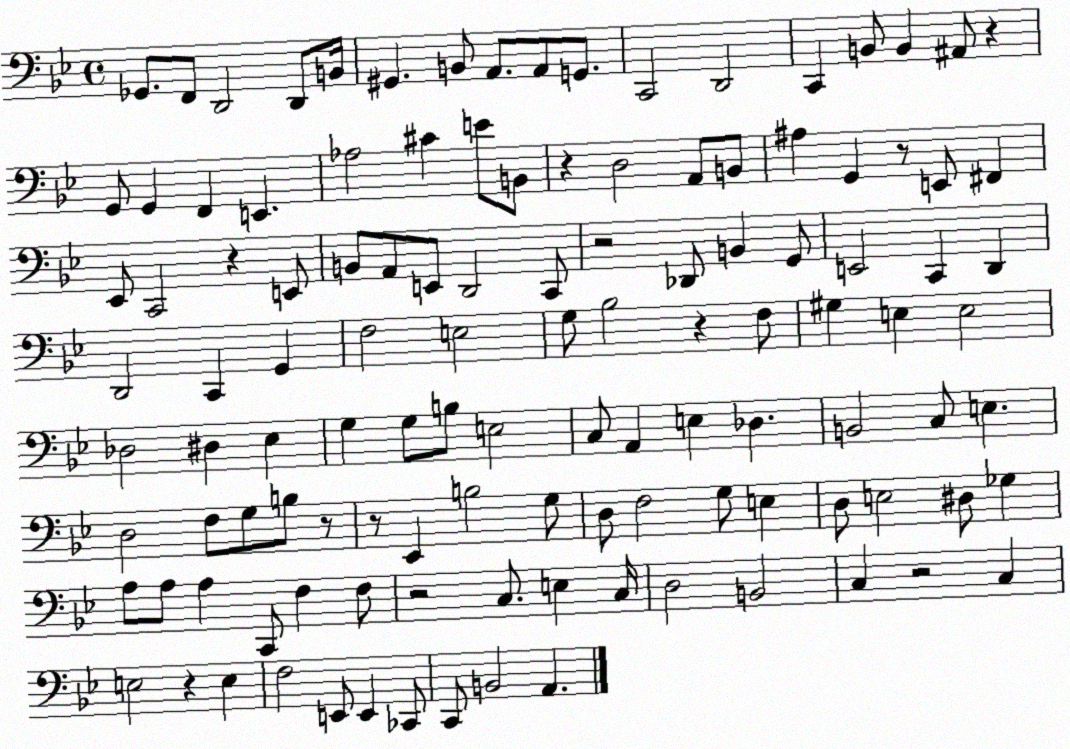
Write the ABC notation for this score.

X:1
T:
M:C
L:1/8
K:Bb clef=bass
_G,,3/2 F,, D,,4 D,, =B,,/2 | ^G,,3 =B,, A,,3/2 A,, =G,,3/2 | C,,4 D,,4 | C,,2 =B,, =B,,2 ^A,, z2 |
G,, G,,2 F,,2 =E,,3 | _A,4 ^C2 =E =B,, | z2 D,4 A,, =B,, | ^A,2 G,,2 z =E,, ^F,,2 |
E,, C,,4 z2 =E,, | =B,, A,, =E,, D,,4 C,, | z4 _D,, =B,,2 G,, | =E,,4 C,,2 D,,2 |
D,,4 C,,2 G,,2 | F,4 =E,4 | G, B,4 z2 F, | ^G,2 =E,2 =E,4 |
_D,4 ^D,2 E,2 | G,2 G, =B, =E,4 | C, A,,2 =E,2 _D,3 | =B,,4 C, =E,3 |
D,4 F, G, =B, z | z E,,2 =B,4 G, | D, F,4 G, =E,2 | D, =E,4 ^D, _G,2 |
A, A, A,2 C,, F,2 F, | z4 C,3/2 =E,2 C,/2 | D,4 =B,,4 | C,2 z4 C,2 |
=E,4 z2 =E,2 | F,4 =E,, =E,,2 _C,, | C,, =B,,4 A,,3 |]